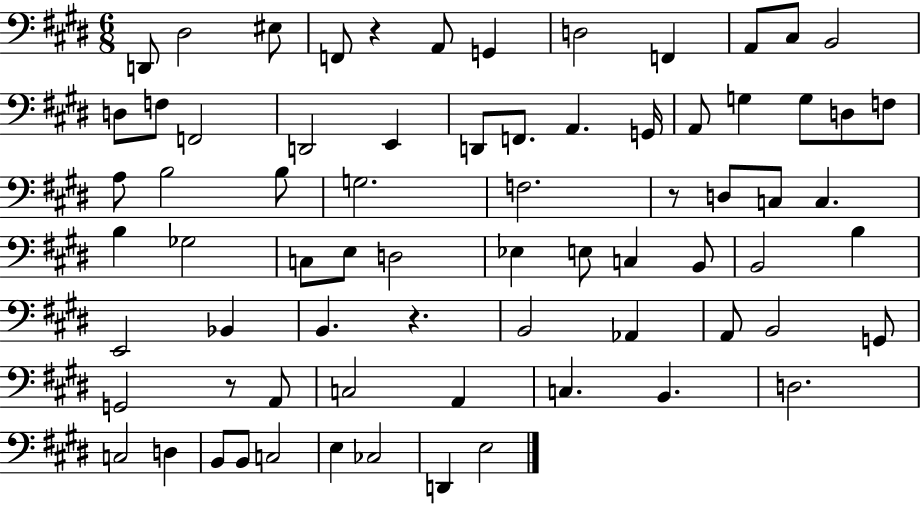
D2/e D#3/h E#3/e F2/e R/q A2/e G2/q D3/h F2/q A2/e C#3/e B2/h D3/e F3/e F2/h D2/h E2/q D2/e F2/e. A2/q. G2/s A2/e G3/q G3/e D3/e F3/e A3/e B3/h B3/e G3/h. F3/h. R/e D3/e C3/e C3/q. B3/q Gb3/h C3/e E3/e D3/h Eb3/q E3/e C3/q B2/e B2/h B3/q E2/h Bb2/q B2/q. R/q. B2/h Ab2/q A2/e B2/h G2/e G2/h R/e A2/e C3/h A2/q C3/q. B2/q. D3/h. C3/h D3/q B2/e B2/e C3/h E3/q Cb3/h D2/q E3/h